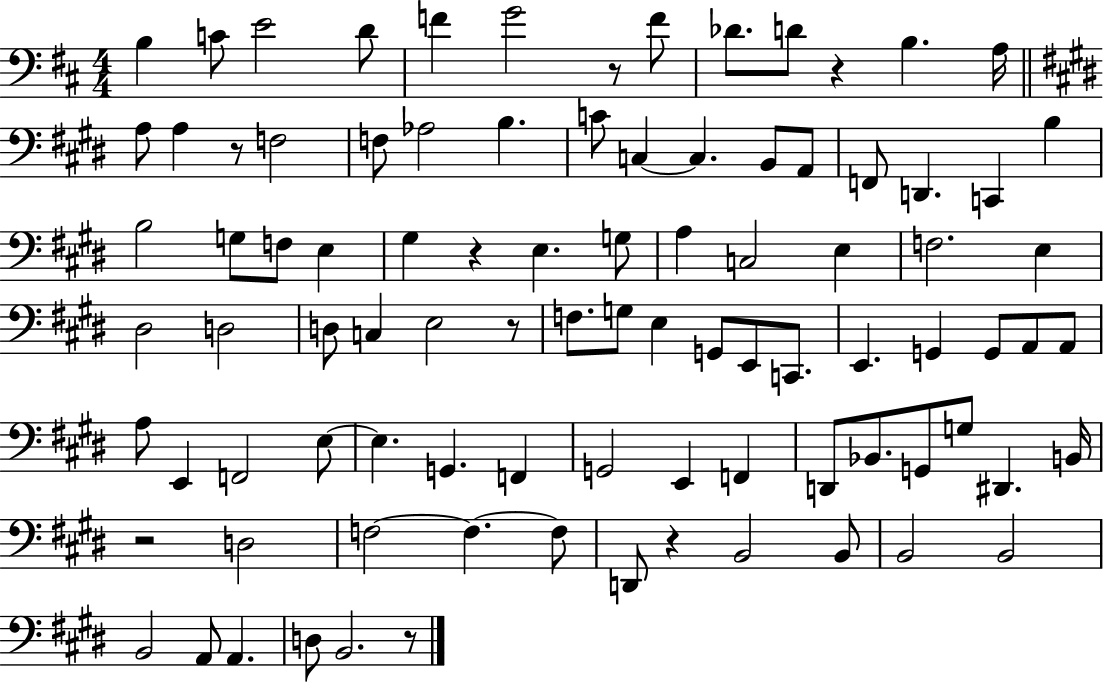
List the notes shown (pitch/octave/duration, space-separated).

B3/q C4/e E4/h D4/e F4/q G4/h R/e F4/e Db4/e. D4/e R/q B3/q. A3/s A3/e A3/q R/e F3/h F3/e Ab3/h B3/q. C4/e C3/q C3/q. B2/e A2/e F2/e D2/q. C2/q B3/q B3/h G3/e F3/e E3/q G#3/q R/q E3/q. G3/e A3/q C3/h E3/q F3/h. E3/q D#3/h D3/h D3/e C3/q E3/h R/e F3/e. G3/e E3/q G2/e E2/e C2/e. E2/q. G2/q G2/e A2/e A2/e A3/e E2/q F2/h E3/e E3/q. G2/q. F2/q G2/h E2/q F2/q D2/e Bb2/e. G2/e G3/e D#2/q. B2/s R/h D3/h F3/h F3/q. F3/e D2/e R/q B2/h B2/e B2/h B2/h B2/h A2/e A2/q. D3/e B2/h. R/e